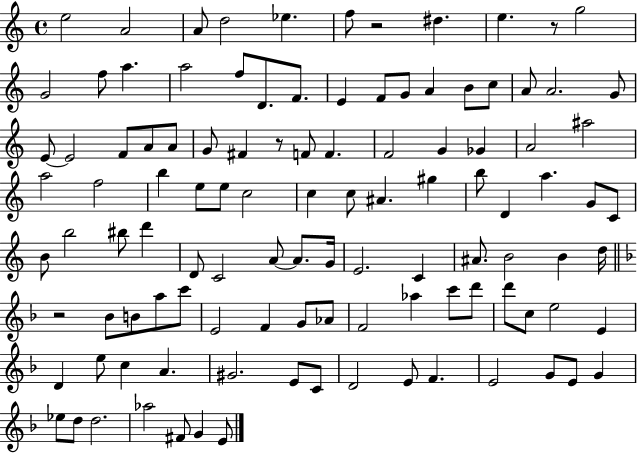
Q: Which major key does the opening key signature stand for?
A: C major